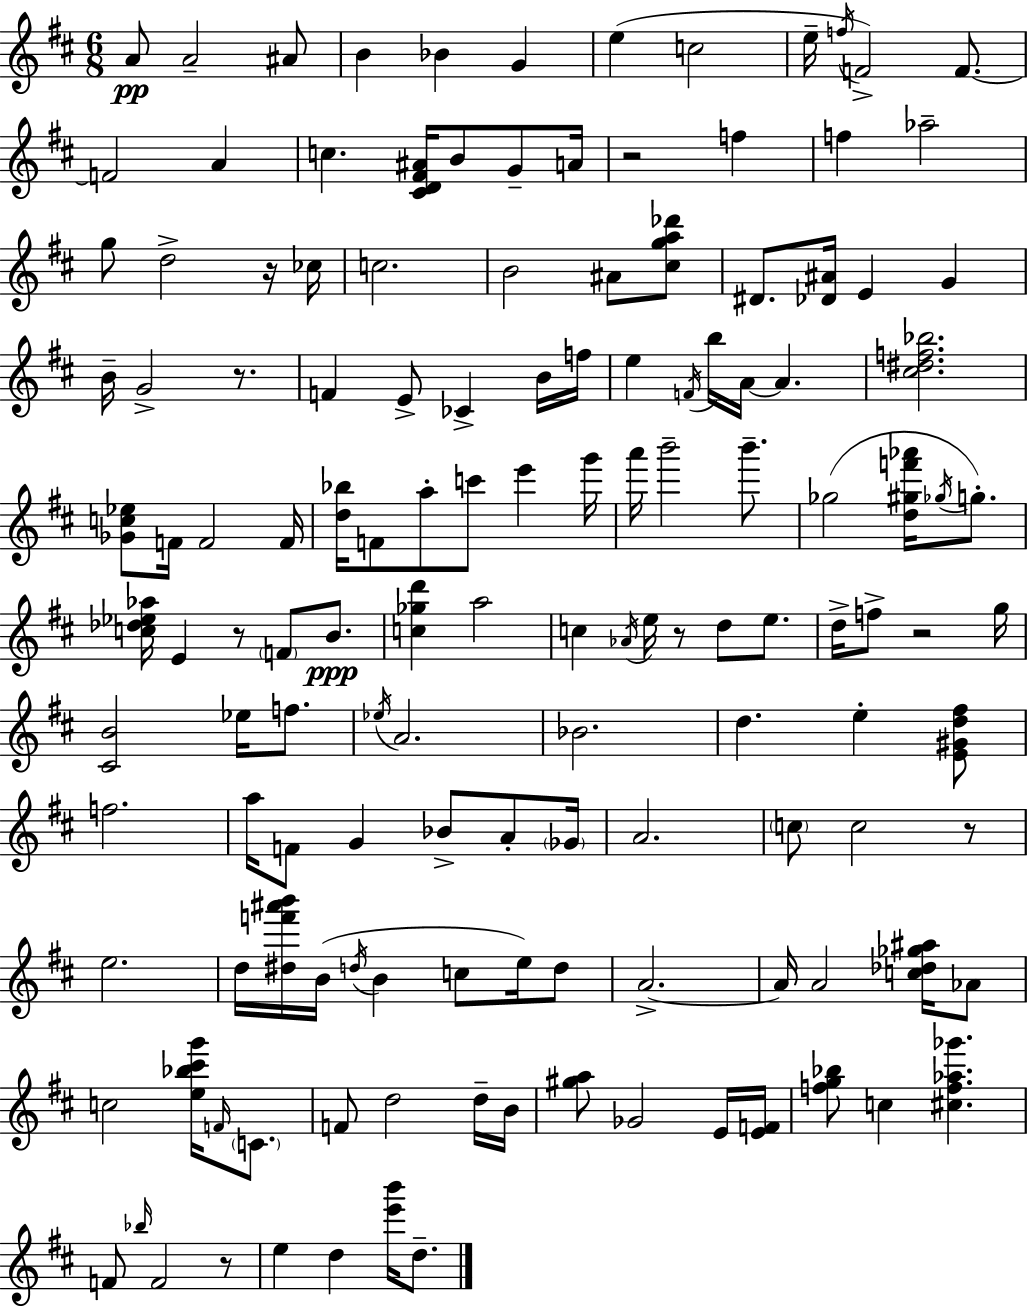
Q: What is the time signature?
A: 6/8